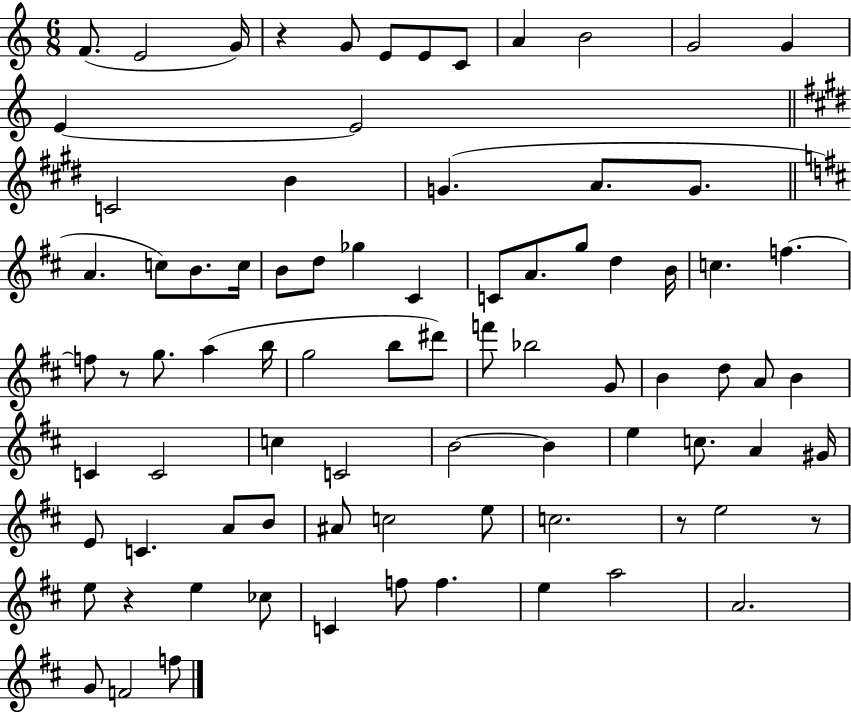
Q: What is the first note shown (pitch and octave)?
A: F4